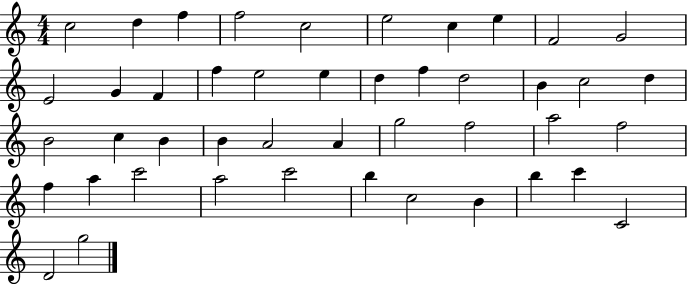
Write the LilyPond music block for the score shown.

{
  \clef treble
  \numericTimeSignature
  \time 4/4
  \key c \major
  c''2 d''4 f''4 | f''2 c''2 | e''2 c''4 e''4 | f'2 g'2 | \break e'2 g'4 f'4 | f''4 e''2 e''4 | d''4 f''4 d''2 | b'4 c''2 d''4 | \break b'2 c''4 b'4 | b'4 a'2 a'4 | g''2 f''2 | a''2 f''2 | \break f''4 a''4 c'''2 | a''2 c'''2 | b''4 c''2 b'4 | b''4 c'''4 c'2 | \break d'2 g''2 | \bar "|."
}